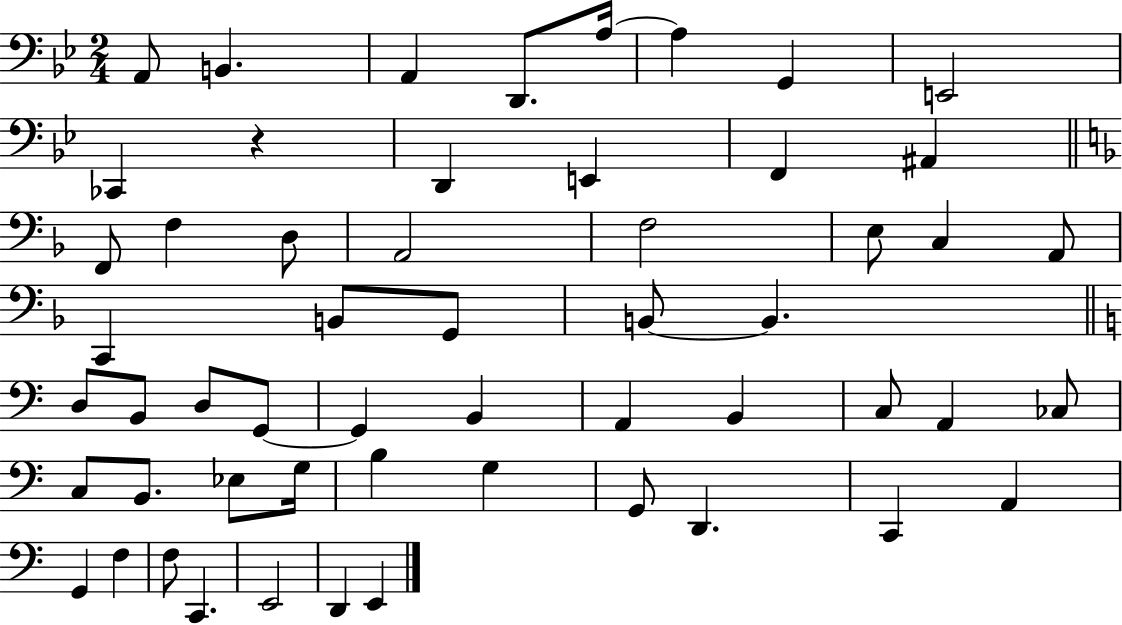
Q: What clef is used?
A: bass